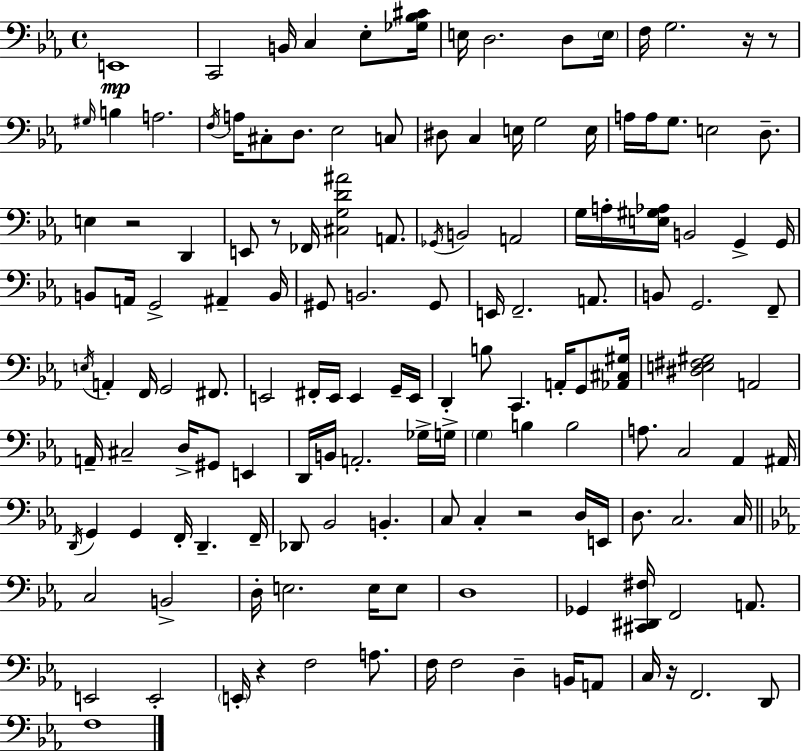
E2/w C2/h B2/s C3/q Eb3/e [Gb3,Bb3,C#4]/s E3/s D3/h. D3/e E3/s F3/s G3/h. R/s R/e {G#3/s} B3/q A3/h. {F3/s} A3/s C#3/e D3/e. Eb3/h C3/e D#3/e C3/q E3/s G3/h E3/s A3/s A3/s G3/e. E3/h D3/e. E3/q R/h D2/q E2/e R/e Fb2/s [C#3,G3,D4,A#4]/h A2/e. {Gb2/s} B2/h A2/h G3/s A3/s [E3,G#3,Ab3]/s B2/h G2/q G2/s B2/e A2/s G2/h A#2/q B2/s G#2/e B2/h. G#2/e E2/s F2/h. A2/e. B2/e G2/h. F2/e {E3/s} A2/q F2/s G2/h F#2/e. E2/h F#2/s E2/s E2/q G2/s E2/s D2/q B3/e C2/q. A2/s G2/e [Ab2,C#3,G#3]/s [D#3,E3,F#3,G#3]/h A2/h A2/s C#3/h D3/s G#2/e E2/q D2/s B2/s A2/h. Gb3/s G3/s G3/q B3/q B3/h A3/e. C3/h Ab2/q A#2/s {D2/s} G2/q G2/q F2/s D2/q. F2/s Db2/e Bb2/h B2/q. C3/e C3/q R/h D3/s E2/s D3/e. C3/h. C3/s C3/h B2/h D3/s E3/h. E3/s E3/e D3/w Gb2/q [C#2,D#2,F#3]/s F2/h A2/e. E2/h E2/h E2/s R/q F3/h A3/e. F3/s F3/h D3/q B2/s A2/e C3/s R/s F2/h. D2/e F3/w